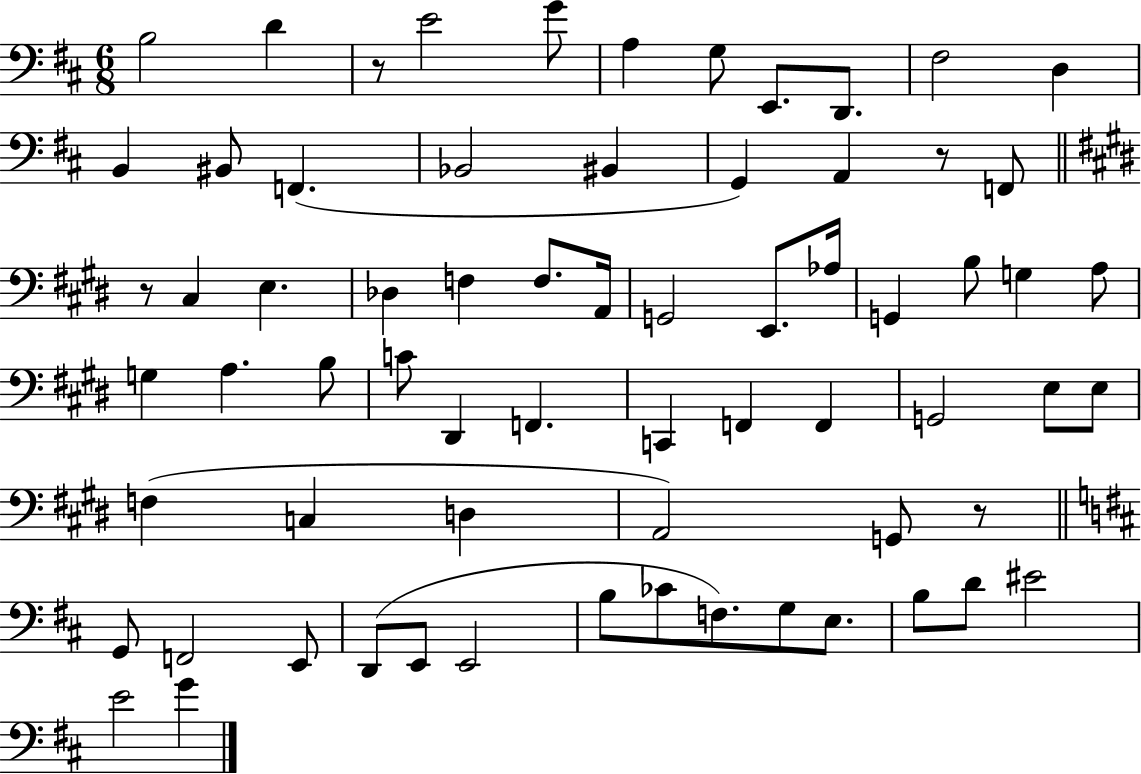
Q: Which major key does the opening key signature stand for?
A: D major